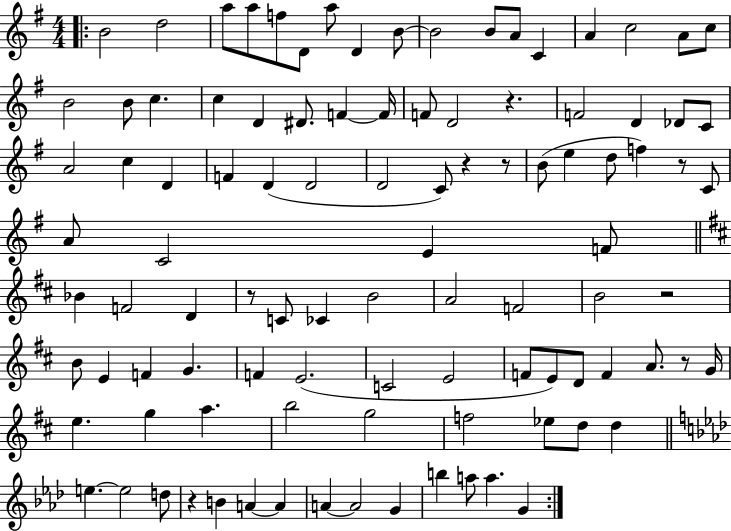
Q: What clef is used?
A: treble